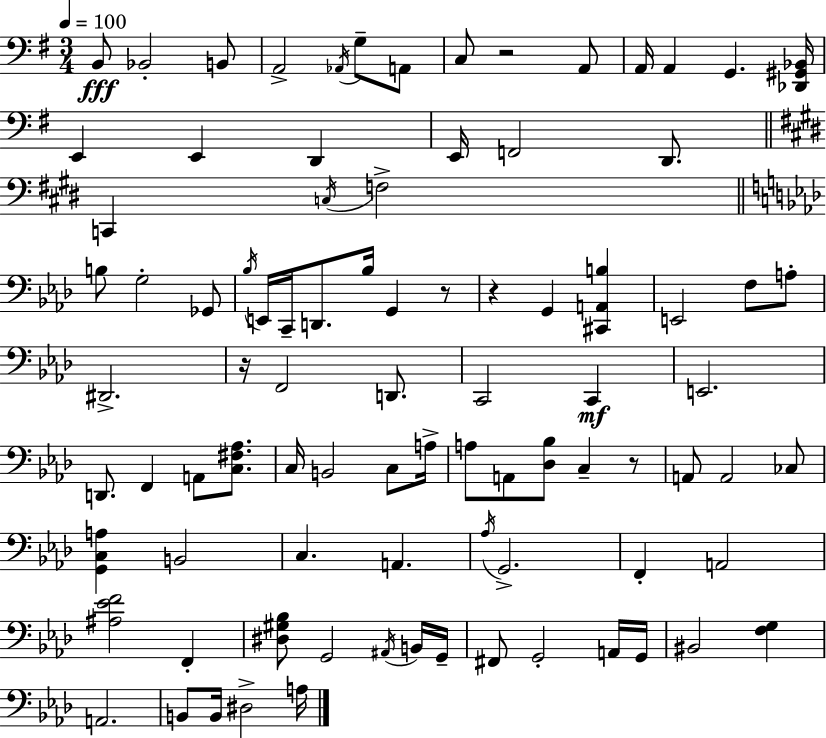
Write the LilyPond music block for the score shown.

{
  \clef bass
  \numericTimeSignature
  \time 3/4
  \key e \minor
  \tempo 4 = 100
  b,8\fff bes,2-. b,8 | a,2-> \acciaccatura { aes,16 } g8-- a,8 | c8 r2 a,8 | a,16 a,4 g,4. <des, gis, bes,>16 | \break e,4 e,4 d,4 | e,16 f,2 d,8. | \bar "||" \break \key e \major c,4 \acciaccatura { c16 } f2-> | \bar "||" \break \key f \minor b8 g2-. ges,8 | \acciaccatura { bes16 } e,16 c,16-- d,8. bes16 g,4 r8 | r4 g,4 <cis, a, b>4 | e,2 f8 a8-. | \break dis,2.-> | r16 f,2 d,8. | c,2 c,4\mf | e,2. | \break d,8. f,4 a,8 <c fis aes>8. | c16 b,2 c8 a16-> | a8 a,8 <des bes>8 c4-- r8 | a,8 a,2 ces8 | \break <g, c a>4 b,2 | c4. a,4. | \acciaccatura { aes16 } g,2.-> | f,4-. a,2 | \break <ais ees' f'>2 f,4-. | <dis gis bes>8 g,2 \acciaccatura { ais,16 } b,16 g,16-- | fis,8 g,2-. a,16 g,16 | bis,2 <f g>4 | \break a,2. | b,8 b,16 dis2-> a16 | \bar "|."
}